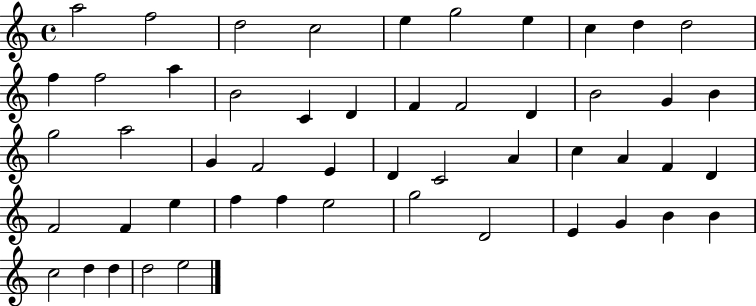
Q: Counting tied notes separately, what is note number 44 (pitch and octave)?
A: G4